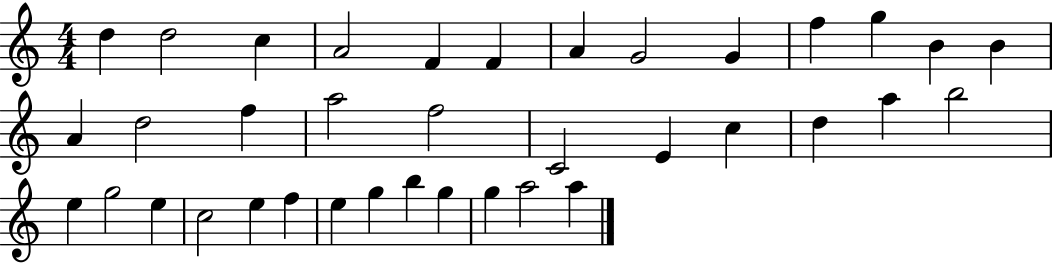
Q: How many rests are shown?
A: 0